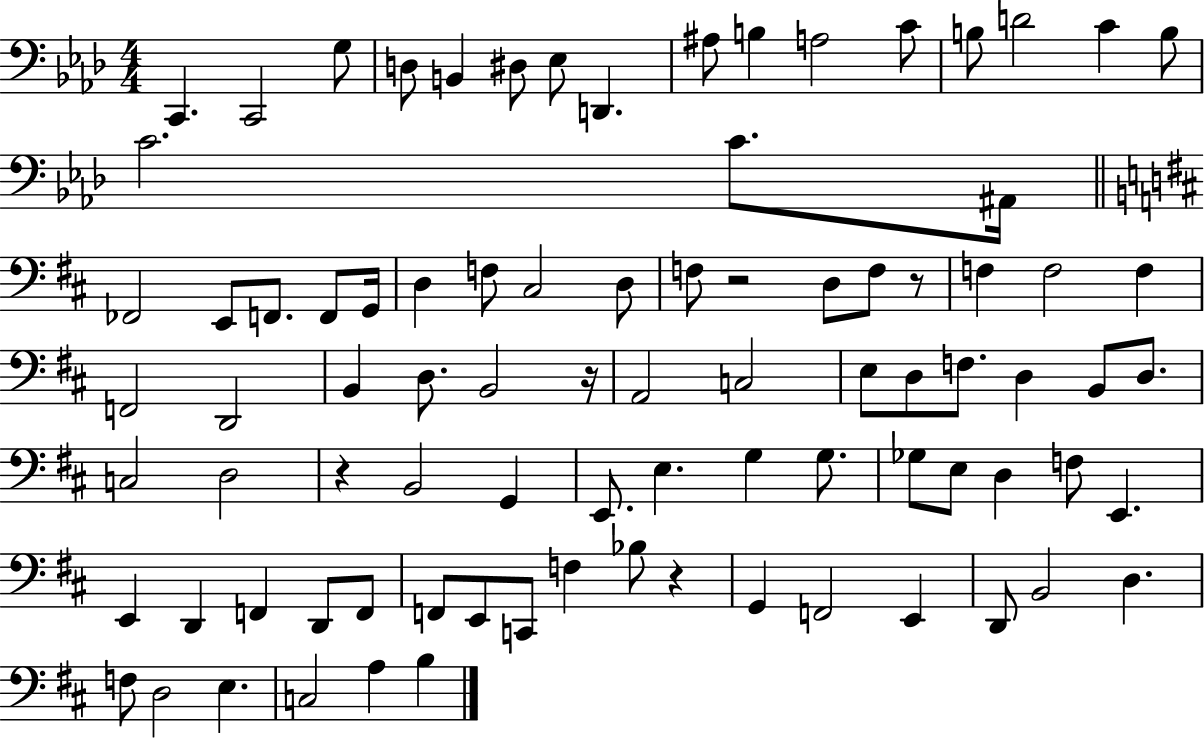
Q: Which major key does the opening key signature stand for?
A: Ab major